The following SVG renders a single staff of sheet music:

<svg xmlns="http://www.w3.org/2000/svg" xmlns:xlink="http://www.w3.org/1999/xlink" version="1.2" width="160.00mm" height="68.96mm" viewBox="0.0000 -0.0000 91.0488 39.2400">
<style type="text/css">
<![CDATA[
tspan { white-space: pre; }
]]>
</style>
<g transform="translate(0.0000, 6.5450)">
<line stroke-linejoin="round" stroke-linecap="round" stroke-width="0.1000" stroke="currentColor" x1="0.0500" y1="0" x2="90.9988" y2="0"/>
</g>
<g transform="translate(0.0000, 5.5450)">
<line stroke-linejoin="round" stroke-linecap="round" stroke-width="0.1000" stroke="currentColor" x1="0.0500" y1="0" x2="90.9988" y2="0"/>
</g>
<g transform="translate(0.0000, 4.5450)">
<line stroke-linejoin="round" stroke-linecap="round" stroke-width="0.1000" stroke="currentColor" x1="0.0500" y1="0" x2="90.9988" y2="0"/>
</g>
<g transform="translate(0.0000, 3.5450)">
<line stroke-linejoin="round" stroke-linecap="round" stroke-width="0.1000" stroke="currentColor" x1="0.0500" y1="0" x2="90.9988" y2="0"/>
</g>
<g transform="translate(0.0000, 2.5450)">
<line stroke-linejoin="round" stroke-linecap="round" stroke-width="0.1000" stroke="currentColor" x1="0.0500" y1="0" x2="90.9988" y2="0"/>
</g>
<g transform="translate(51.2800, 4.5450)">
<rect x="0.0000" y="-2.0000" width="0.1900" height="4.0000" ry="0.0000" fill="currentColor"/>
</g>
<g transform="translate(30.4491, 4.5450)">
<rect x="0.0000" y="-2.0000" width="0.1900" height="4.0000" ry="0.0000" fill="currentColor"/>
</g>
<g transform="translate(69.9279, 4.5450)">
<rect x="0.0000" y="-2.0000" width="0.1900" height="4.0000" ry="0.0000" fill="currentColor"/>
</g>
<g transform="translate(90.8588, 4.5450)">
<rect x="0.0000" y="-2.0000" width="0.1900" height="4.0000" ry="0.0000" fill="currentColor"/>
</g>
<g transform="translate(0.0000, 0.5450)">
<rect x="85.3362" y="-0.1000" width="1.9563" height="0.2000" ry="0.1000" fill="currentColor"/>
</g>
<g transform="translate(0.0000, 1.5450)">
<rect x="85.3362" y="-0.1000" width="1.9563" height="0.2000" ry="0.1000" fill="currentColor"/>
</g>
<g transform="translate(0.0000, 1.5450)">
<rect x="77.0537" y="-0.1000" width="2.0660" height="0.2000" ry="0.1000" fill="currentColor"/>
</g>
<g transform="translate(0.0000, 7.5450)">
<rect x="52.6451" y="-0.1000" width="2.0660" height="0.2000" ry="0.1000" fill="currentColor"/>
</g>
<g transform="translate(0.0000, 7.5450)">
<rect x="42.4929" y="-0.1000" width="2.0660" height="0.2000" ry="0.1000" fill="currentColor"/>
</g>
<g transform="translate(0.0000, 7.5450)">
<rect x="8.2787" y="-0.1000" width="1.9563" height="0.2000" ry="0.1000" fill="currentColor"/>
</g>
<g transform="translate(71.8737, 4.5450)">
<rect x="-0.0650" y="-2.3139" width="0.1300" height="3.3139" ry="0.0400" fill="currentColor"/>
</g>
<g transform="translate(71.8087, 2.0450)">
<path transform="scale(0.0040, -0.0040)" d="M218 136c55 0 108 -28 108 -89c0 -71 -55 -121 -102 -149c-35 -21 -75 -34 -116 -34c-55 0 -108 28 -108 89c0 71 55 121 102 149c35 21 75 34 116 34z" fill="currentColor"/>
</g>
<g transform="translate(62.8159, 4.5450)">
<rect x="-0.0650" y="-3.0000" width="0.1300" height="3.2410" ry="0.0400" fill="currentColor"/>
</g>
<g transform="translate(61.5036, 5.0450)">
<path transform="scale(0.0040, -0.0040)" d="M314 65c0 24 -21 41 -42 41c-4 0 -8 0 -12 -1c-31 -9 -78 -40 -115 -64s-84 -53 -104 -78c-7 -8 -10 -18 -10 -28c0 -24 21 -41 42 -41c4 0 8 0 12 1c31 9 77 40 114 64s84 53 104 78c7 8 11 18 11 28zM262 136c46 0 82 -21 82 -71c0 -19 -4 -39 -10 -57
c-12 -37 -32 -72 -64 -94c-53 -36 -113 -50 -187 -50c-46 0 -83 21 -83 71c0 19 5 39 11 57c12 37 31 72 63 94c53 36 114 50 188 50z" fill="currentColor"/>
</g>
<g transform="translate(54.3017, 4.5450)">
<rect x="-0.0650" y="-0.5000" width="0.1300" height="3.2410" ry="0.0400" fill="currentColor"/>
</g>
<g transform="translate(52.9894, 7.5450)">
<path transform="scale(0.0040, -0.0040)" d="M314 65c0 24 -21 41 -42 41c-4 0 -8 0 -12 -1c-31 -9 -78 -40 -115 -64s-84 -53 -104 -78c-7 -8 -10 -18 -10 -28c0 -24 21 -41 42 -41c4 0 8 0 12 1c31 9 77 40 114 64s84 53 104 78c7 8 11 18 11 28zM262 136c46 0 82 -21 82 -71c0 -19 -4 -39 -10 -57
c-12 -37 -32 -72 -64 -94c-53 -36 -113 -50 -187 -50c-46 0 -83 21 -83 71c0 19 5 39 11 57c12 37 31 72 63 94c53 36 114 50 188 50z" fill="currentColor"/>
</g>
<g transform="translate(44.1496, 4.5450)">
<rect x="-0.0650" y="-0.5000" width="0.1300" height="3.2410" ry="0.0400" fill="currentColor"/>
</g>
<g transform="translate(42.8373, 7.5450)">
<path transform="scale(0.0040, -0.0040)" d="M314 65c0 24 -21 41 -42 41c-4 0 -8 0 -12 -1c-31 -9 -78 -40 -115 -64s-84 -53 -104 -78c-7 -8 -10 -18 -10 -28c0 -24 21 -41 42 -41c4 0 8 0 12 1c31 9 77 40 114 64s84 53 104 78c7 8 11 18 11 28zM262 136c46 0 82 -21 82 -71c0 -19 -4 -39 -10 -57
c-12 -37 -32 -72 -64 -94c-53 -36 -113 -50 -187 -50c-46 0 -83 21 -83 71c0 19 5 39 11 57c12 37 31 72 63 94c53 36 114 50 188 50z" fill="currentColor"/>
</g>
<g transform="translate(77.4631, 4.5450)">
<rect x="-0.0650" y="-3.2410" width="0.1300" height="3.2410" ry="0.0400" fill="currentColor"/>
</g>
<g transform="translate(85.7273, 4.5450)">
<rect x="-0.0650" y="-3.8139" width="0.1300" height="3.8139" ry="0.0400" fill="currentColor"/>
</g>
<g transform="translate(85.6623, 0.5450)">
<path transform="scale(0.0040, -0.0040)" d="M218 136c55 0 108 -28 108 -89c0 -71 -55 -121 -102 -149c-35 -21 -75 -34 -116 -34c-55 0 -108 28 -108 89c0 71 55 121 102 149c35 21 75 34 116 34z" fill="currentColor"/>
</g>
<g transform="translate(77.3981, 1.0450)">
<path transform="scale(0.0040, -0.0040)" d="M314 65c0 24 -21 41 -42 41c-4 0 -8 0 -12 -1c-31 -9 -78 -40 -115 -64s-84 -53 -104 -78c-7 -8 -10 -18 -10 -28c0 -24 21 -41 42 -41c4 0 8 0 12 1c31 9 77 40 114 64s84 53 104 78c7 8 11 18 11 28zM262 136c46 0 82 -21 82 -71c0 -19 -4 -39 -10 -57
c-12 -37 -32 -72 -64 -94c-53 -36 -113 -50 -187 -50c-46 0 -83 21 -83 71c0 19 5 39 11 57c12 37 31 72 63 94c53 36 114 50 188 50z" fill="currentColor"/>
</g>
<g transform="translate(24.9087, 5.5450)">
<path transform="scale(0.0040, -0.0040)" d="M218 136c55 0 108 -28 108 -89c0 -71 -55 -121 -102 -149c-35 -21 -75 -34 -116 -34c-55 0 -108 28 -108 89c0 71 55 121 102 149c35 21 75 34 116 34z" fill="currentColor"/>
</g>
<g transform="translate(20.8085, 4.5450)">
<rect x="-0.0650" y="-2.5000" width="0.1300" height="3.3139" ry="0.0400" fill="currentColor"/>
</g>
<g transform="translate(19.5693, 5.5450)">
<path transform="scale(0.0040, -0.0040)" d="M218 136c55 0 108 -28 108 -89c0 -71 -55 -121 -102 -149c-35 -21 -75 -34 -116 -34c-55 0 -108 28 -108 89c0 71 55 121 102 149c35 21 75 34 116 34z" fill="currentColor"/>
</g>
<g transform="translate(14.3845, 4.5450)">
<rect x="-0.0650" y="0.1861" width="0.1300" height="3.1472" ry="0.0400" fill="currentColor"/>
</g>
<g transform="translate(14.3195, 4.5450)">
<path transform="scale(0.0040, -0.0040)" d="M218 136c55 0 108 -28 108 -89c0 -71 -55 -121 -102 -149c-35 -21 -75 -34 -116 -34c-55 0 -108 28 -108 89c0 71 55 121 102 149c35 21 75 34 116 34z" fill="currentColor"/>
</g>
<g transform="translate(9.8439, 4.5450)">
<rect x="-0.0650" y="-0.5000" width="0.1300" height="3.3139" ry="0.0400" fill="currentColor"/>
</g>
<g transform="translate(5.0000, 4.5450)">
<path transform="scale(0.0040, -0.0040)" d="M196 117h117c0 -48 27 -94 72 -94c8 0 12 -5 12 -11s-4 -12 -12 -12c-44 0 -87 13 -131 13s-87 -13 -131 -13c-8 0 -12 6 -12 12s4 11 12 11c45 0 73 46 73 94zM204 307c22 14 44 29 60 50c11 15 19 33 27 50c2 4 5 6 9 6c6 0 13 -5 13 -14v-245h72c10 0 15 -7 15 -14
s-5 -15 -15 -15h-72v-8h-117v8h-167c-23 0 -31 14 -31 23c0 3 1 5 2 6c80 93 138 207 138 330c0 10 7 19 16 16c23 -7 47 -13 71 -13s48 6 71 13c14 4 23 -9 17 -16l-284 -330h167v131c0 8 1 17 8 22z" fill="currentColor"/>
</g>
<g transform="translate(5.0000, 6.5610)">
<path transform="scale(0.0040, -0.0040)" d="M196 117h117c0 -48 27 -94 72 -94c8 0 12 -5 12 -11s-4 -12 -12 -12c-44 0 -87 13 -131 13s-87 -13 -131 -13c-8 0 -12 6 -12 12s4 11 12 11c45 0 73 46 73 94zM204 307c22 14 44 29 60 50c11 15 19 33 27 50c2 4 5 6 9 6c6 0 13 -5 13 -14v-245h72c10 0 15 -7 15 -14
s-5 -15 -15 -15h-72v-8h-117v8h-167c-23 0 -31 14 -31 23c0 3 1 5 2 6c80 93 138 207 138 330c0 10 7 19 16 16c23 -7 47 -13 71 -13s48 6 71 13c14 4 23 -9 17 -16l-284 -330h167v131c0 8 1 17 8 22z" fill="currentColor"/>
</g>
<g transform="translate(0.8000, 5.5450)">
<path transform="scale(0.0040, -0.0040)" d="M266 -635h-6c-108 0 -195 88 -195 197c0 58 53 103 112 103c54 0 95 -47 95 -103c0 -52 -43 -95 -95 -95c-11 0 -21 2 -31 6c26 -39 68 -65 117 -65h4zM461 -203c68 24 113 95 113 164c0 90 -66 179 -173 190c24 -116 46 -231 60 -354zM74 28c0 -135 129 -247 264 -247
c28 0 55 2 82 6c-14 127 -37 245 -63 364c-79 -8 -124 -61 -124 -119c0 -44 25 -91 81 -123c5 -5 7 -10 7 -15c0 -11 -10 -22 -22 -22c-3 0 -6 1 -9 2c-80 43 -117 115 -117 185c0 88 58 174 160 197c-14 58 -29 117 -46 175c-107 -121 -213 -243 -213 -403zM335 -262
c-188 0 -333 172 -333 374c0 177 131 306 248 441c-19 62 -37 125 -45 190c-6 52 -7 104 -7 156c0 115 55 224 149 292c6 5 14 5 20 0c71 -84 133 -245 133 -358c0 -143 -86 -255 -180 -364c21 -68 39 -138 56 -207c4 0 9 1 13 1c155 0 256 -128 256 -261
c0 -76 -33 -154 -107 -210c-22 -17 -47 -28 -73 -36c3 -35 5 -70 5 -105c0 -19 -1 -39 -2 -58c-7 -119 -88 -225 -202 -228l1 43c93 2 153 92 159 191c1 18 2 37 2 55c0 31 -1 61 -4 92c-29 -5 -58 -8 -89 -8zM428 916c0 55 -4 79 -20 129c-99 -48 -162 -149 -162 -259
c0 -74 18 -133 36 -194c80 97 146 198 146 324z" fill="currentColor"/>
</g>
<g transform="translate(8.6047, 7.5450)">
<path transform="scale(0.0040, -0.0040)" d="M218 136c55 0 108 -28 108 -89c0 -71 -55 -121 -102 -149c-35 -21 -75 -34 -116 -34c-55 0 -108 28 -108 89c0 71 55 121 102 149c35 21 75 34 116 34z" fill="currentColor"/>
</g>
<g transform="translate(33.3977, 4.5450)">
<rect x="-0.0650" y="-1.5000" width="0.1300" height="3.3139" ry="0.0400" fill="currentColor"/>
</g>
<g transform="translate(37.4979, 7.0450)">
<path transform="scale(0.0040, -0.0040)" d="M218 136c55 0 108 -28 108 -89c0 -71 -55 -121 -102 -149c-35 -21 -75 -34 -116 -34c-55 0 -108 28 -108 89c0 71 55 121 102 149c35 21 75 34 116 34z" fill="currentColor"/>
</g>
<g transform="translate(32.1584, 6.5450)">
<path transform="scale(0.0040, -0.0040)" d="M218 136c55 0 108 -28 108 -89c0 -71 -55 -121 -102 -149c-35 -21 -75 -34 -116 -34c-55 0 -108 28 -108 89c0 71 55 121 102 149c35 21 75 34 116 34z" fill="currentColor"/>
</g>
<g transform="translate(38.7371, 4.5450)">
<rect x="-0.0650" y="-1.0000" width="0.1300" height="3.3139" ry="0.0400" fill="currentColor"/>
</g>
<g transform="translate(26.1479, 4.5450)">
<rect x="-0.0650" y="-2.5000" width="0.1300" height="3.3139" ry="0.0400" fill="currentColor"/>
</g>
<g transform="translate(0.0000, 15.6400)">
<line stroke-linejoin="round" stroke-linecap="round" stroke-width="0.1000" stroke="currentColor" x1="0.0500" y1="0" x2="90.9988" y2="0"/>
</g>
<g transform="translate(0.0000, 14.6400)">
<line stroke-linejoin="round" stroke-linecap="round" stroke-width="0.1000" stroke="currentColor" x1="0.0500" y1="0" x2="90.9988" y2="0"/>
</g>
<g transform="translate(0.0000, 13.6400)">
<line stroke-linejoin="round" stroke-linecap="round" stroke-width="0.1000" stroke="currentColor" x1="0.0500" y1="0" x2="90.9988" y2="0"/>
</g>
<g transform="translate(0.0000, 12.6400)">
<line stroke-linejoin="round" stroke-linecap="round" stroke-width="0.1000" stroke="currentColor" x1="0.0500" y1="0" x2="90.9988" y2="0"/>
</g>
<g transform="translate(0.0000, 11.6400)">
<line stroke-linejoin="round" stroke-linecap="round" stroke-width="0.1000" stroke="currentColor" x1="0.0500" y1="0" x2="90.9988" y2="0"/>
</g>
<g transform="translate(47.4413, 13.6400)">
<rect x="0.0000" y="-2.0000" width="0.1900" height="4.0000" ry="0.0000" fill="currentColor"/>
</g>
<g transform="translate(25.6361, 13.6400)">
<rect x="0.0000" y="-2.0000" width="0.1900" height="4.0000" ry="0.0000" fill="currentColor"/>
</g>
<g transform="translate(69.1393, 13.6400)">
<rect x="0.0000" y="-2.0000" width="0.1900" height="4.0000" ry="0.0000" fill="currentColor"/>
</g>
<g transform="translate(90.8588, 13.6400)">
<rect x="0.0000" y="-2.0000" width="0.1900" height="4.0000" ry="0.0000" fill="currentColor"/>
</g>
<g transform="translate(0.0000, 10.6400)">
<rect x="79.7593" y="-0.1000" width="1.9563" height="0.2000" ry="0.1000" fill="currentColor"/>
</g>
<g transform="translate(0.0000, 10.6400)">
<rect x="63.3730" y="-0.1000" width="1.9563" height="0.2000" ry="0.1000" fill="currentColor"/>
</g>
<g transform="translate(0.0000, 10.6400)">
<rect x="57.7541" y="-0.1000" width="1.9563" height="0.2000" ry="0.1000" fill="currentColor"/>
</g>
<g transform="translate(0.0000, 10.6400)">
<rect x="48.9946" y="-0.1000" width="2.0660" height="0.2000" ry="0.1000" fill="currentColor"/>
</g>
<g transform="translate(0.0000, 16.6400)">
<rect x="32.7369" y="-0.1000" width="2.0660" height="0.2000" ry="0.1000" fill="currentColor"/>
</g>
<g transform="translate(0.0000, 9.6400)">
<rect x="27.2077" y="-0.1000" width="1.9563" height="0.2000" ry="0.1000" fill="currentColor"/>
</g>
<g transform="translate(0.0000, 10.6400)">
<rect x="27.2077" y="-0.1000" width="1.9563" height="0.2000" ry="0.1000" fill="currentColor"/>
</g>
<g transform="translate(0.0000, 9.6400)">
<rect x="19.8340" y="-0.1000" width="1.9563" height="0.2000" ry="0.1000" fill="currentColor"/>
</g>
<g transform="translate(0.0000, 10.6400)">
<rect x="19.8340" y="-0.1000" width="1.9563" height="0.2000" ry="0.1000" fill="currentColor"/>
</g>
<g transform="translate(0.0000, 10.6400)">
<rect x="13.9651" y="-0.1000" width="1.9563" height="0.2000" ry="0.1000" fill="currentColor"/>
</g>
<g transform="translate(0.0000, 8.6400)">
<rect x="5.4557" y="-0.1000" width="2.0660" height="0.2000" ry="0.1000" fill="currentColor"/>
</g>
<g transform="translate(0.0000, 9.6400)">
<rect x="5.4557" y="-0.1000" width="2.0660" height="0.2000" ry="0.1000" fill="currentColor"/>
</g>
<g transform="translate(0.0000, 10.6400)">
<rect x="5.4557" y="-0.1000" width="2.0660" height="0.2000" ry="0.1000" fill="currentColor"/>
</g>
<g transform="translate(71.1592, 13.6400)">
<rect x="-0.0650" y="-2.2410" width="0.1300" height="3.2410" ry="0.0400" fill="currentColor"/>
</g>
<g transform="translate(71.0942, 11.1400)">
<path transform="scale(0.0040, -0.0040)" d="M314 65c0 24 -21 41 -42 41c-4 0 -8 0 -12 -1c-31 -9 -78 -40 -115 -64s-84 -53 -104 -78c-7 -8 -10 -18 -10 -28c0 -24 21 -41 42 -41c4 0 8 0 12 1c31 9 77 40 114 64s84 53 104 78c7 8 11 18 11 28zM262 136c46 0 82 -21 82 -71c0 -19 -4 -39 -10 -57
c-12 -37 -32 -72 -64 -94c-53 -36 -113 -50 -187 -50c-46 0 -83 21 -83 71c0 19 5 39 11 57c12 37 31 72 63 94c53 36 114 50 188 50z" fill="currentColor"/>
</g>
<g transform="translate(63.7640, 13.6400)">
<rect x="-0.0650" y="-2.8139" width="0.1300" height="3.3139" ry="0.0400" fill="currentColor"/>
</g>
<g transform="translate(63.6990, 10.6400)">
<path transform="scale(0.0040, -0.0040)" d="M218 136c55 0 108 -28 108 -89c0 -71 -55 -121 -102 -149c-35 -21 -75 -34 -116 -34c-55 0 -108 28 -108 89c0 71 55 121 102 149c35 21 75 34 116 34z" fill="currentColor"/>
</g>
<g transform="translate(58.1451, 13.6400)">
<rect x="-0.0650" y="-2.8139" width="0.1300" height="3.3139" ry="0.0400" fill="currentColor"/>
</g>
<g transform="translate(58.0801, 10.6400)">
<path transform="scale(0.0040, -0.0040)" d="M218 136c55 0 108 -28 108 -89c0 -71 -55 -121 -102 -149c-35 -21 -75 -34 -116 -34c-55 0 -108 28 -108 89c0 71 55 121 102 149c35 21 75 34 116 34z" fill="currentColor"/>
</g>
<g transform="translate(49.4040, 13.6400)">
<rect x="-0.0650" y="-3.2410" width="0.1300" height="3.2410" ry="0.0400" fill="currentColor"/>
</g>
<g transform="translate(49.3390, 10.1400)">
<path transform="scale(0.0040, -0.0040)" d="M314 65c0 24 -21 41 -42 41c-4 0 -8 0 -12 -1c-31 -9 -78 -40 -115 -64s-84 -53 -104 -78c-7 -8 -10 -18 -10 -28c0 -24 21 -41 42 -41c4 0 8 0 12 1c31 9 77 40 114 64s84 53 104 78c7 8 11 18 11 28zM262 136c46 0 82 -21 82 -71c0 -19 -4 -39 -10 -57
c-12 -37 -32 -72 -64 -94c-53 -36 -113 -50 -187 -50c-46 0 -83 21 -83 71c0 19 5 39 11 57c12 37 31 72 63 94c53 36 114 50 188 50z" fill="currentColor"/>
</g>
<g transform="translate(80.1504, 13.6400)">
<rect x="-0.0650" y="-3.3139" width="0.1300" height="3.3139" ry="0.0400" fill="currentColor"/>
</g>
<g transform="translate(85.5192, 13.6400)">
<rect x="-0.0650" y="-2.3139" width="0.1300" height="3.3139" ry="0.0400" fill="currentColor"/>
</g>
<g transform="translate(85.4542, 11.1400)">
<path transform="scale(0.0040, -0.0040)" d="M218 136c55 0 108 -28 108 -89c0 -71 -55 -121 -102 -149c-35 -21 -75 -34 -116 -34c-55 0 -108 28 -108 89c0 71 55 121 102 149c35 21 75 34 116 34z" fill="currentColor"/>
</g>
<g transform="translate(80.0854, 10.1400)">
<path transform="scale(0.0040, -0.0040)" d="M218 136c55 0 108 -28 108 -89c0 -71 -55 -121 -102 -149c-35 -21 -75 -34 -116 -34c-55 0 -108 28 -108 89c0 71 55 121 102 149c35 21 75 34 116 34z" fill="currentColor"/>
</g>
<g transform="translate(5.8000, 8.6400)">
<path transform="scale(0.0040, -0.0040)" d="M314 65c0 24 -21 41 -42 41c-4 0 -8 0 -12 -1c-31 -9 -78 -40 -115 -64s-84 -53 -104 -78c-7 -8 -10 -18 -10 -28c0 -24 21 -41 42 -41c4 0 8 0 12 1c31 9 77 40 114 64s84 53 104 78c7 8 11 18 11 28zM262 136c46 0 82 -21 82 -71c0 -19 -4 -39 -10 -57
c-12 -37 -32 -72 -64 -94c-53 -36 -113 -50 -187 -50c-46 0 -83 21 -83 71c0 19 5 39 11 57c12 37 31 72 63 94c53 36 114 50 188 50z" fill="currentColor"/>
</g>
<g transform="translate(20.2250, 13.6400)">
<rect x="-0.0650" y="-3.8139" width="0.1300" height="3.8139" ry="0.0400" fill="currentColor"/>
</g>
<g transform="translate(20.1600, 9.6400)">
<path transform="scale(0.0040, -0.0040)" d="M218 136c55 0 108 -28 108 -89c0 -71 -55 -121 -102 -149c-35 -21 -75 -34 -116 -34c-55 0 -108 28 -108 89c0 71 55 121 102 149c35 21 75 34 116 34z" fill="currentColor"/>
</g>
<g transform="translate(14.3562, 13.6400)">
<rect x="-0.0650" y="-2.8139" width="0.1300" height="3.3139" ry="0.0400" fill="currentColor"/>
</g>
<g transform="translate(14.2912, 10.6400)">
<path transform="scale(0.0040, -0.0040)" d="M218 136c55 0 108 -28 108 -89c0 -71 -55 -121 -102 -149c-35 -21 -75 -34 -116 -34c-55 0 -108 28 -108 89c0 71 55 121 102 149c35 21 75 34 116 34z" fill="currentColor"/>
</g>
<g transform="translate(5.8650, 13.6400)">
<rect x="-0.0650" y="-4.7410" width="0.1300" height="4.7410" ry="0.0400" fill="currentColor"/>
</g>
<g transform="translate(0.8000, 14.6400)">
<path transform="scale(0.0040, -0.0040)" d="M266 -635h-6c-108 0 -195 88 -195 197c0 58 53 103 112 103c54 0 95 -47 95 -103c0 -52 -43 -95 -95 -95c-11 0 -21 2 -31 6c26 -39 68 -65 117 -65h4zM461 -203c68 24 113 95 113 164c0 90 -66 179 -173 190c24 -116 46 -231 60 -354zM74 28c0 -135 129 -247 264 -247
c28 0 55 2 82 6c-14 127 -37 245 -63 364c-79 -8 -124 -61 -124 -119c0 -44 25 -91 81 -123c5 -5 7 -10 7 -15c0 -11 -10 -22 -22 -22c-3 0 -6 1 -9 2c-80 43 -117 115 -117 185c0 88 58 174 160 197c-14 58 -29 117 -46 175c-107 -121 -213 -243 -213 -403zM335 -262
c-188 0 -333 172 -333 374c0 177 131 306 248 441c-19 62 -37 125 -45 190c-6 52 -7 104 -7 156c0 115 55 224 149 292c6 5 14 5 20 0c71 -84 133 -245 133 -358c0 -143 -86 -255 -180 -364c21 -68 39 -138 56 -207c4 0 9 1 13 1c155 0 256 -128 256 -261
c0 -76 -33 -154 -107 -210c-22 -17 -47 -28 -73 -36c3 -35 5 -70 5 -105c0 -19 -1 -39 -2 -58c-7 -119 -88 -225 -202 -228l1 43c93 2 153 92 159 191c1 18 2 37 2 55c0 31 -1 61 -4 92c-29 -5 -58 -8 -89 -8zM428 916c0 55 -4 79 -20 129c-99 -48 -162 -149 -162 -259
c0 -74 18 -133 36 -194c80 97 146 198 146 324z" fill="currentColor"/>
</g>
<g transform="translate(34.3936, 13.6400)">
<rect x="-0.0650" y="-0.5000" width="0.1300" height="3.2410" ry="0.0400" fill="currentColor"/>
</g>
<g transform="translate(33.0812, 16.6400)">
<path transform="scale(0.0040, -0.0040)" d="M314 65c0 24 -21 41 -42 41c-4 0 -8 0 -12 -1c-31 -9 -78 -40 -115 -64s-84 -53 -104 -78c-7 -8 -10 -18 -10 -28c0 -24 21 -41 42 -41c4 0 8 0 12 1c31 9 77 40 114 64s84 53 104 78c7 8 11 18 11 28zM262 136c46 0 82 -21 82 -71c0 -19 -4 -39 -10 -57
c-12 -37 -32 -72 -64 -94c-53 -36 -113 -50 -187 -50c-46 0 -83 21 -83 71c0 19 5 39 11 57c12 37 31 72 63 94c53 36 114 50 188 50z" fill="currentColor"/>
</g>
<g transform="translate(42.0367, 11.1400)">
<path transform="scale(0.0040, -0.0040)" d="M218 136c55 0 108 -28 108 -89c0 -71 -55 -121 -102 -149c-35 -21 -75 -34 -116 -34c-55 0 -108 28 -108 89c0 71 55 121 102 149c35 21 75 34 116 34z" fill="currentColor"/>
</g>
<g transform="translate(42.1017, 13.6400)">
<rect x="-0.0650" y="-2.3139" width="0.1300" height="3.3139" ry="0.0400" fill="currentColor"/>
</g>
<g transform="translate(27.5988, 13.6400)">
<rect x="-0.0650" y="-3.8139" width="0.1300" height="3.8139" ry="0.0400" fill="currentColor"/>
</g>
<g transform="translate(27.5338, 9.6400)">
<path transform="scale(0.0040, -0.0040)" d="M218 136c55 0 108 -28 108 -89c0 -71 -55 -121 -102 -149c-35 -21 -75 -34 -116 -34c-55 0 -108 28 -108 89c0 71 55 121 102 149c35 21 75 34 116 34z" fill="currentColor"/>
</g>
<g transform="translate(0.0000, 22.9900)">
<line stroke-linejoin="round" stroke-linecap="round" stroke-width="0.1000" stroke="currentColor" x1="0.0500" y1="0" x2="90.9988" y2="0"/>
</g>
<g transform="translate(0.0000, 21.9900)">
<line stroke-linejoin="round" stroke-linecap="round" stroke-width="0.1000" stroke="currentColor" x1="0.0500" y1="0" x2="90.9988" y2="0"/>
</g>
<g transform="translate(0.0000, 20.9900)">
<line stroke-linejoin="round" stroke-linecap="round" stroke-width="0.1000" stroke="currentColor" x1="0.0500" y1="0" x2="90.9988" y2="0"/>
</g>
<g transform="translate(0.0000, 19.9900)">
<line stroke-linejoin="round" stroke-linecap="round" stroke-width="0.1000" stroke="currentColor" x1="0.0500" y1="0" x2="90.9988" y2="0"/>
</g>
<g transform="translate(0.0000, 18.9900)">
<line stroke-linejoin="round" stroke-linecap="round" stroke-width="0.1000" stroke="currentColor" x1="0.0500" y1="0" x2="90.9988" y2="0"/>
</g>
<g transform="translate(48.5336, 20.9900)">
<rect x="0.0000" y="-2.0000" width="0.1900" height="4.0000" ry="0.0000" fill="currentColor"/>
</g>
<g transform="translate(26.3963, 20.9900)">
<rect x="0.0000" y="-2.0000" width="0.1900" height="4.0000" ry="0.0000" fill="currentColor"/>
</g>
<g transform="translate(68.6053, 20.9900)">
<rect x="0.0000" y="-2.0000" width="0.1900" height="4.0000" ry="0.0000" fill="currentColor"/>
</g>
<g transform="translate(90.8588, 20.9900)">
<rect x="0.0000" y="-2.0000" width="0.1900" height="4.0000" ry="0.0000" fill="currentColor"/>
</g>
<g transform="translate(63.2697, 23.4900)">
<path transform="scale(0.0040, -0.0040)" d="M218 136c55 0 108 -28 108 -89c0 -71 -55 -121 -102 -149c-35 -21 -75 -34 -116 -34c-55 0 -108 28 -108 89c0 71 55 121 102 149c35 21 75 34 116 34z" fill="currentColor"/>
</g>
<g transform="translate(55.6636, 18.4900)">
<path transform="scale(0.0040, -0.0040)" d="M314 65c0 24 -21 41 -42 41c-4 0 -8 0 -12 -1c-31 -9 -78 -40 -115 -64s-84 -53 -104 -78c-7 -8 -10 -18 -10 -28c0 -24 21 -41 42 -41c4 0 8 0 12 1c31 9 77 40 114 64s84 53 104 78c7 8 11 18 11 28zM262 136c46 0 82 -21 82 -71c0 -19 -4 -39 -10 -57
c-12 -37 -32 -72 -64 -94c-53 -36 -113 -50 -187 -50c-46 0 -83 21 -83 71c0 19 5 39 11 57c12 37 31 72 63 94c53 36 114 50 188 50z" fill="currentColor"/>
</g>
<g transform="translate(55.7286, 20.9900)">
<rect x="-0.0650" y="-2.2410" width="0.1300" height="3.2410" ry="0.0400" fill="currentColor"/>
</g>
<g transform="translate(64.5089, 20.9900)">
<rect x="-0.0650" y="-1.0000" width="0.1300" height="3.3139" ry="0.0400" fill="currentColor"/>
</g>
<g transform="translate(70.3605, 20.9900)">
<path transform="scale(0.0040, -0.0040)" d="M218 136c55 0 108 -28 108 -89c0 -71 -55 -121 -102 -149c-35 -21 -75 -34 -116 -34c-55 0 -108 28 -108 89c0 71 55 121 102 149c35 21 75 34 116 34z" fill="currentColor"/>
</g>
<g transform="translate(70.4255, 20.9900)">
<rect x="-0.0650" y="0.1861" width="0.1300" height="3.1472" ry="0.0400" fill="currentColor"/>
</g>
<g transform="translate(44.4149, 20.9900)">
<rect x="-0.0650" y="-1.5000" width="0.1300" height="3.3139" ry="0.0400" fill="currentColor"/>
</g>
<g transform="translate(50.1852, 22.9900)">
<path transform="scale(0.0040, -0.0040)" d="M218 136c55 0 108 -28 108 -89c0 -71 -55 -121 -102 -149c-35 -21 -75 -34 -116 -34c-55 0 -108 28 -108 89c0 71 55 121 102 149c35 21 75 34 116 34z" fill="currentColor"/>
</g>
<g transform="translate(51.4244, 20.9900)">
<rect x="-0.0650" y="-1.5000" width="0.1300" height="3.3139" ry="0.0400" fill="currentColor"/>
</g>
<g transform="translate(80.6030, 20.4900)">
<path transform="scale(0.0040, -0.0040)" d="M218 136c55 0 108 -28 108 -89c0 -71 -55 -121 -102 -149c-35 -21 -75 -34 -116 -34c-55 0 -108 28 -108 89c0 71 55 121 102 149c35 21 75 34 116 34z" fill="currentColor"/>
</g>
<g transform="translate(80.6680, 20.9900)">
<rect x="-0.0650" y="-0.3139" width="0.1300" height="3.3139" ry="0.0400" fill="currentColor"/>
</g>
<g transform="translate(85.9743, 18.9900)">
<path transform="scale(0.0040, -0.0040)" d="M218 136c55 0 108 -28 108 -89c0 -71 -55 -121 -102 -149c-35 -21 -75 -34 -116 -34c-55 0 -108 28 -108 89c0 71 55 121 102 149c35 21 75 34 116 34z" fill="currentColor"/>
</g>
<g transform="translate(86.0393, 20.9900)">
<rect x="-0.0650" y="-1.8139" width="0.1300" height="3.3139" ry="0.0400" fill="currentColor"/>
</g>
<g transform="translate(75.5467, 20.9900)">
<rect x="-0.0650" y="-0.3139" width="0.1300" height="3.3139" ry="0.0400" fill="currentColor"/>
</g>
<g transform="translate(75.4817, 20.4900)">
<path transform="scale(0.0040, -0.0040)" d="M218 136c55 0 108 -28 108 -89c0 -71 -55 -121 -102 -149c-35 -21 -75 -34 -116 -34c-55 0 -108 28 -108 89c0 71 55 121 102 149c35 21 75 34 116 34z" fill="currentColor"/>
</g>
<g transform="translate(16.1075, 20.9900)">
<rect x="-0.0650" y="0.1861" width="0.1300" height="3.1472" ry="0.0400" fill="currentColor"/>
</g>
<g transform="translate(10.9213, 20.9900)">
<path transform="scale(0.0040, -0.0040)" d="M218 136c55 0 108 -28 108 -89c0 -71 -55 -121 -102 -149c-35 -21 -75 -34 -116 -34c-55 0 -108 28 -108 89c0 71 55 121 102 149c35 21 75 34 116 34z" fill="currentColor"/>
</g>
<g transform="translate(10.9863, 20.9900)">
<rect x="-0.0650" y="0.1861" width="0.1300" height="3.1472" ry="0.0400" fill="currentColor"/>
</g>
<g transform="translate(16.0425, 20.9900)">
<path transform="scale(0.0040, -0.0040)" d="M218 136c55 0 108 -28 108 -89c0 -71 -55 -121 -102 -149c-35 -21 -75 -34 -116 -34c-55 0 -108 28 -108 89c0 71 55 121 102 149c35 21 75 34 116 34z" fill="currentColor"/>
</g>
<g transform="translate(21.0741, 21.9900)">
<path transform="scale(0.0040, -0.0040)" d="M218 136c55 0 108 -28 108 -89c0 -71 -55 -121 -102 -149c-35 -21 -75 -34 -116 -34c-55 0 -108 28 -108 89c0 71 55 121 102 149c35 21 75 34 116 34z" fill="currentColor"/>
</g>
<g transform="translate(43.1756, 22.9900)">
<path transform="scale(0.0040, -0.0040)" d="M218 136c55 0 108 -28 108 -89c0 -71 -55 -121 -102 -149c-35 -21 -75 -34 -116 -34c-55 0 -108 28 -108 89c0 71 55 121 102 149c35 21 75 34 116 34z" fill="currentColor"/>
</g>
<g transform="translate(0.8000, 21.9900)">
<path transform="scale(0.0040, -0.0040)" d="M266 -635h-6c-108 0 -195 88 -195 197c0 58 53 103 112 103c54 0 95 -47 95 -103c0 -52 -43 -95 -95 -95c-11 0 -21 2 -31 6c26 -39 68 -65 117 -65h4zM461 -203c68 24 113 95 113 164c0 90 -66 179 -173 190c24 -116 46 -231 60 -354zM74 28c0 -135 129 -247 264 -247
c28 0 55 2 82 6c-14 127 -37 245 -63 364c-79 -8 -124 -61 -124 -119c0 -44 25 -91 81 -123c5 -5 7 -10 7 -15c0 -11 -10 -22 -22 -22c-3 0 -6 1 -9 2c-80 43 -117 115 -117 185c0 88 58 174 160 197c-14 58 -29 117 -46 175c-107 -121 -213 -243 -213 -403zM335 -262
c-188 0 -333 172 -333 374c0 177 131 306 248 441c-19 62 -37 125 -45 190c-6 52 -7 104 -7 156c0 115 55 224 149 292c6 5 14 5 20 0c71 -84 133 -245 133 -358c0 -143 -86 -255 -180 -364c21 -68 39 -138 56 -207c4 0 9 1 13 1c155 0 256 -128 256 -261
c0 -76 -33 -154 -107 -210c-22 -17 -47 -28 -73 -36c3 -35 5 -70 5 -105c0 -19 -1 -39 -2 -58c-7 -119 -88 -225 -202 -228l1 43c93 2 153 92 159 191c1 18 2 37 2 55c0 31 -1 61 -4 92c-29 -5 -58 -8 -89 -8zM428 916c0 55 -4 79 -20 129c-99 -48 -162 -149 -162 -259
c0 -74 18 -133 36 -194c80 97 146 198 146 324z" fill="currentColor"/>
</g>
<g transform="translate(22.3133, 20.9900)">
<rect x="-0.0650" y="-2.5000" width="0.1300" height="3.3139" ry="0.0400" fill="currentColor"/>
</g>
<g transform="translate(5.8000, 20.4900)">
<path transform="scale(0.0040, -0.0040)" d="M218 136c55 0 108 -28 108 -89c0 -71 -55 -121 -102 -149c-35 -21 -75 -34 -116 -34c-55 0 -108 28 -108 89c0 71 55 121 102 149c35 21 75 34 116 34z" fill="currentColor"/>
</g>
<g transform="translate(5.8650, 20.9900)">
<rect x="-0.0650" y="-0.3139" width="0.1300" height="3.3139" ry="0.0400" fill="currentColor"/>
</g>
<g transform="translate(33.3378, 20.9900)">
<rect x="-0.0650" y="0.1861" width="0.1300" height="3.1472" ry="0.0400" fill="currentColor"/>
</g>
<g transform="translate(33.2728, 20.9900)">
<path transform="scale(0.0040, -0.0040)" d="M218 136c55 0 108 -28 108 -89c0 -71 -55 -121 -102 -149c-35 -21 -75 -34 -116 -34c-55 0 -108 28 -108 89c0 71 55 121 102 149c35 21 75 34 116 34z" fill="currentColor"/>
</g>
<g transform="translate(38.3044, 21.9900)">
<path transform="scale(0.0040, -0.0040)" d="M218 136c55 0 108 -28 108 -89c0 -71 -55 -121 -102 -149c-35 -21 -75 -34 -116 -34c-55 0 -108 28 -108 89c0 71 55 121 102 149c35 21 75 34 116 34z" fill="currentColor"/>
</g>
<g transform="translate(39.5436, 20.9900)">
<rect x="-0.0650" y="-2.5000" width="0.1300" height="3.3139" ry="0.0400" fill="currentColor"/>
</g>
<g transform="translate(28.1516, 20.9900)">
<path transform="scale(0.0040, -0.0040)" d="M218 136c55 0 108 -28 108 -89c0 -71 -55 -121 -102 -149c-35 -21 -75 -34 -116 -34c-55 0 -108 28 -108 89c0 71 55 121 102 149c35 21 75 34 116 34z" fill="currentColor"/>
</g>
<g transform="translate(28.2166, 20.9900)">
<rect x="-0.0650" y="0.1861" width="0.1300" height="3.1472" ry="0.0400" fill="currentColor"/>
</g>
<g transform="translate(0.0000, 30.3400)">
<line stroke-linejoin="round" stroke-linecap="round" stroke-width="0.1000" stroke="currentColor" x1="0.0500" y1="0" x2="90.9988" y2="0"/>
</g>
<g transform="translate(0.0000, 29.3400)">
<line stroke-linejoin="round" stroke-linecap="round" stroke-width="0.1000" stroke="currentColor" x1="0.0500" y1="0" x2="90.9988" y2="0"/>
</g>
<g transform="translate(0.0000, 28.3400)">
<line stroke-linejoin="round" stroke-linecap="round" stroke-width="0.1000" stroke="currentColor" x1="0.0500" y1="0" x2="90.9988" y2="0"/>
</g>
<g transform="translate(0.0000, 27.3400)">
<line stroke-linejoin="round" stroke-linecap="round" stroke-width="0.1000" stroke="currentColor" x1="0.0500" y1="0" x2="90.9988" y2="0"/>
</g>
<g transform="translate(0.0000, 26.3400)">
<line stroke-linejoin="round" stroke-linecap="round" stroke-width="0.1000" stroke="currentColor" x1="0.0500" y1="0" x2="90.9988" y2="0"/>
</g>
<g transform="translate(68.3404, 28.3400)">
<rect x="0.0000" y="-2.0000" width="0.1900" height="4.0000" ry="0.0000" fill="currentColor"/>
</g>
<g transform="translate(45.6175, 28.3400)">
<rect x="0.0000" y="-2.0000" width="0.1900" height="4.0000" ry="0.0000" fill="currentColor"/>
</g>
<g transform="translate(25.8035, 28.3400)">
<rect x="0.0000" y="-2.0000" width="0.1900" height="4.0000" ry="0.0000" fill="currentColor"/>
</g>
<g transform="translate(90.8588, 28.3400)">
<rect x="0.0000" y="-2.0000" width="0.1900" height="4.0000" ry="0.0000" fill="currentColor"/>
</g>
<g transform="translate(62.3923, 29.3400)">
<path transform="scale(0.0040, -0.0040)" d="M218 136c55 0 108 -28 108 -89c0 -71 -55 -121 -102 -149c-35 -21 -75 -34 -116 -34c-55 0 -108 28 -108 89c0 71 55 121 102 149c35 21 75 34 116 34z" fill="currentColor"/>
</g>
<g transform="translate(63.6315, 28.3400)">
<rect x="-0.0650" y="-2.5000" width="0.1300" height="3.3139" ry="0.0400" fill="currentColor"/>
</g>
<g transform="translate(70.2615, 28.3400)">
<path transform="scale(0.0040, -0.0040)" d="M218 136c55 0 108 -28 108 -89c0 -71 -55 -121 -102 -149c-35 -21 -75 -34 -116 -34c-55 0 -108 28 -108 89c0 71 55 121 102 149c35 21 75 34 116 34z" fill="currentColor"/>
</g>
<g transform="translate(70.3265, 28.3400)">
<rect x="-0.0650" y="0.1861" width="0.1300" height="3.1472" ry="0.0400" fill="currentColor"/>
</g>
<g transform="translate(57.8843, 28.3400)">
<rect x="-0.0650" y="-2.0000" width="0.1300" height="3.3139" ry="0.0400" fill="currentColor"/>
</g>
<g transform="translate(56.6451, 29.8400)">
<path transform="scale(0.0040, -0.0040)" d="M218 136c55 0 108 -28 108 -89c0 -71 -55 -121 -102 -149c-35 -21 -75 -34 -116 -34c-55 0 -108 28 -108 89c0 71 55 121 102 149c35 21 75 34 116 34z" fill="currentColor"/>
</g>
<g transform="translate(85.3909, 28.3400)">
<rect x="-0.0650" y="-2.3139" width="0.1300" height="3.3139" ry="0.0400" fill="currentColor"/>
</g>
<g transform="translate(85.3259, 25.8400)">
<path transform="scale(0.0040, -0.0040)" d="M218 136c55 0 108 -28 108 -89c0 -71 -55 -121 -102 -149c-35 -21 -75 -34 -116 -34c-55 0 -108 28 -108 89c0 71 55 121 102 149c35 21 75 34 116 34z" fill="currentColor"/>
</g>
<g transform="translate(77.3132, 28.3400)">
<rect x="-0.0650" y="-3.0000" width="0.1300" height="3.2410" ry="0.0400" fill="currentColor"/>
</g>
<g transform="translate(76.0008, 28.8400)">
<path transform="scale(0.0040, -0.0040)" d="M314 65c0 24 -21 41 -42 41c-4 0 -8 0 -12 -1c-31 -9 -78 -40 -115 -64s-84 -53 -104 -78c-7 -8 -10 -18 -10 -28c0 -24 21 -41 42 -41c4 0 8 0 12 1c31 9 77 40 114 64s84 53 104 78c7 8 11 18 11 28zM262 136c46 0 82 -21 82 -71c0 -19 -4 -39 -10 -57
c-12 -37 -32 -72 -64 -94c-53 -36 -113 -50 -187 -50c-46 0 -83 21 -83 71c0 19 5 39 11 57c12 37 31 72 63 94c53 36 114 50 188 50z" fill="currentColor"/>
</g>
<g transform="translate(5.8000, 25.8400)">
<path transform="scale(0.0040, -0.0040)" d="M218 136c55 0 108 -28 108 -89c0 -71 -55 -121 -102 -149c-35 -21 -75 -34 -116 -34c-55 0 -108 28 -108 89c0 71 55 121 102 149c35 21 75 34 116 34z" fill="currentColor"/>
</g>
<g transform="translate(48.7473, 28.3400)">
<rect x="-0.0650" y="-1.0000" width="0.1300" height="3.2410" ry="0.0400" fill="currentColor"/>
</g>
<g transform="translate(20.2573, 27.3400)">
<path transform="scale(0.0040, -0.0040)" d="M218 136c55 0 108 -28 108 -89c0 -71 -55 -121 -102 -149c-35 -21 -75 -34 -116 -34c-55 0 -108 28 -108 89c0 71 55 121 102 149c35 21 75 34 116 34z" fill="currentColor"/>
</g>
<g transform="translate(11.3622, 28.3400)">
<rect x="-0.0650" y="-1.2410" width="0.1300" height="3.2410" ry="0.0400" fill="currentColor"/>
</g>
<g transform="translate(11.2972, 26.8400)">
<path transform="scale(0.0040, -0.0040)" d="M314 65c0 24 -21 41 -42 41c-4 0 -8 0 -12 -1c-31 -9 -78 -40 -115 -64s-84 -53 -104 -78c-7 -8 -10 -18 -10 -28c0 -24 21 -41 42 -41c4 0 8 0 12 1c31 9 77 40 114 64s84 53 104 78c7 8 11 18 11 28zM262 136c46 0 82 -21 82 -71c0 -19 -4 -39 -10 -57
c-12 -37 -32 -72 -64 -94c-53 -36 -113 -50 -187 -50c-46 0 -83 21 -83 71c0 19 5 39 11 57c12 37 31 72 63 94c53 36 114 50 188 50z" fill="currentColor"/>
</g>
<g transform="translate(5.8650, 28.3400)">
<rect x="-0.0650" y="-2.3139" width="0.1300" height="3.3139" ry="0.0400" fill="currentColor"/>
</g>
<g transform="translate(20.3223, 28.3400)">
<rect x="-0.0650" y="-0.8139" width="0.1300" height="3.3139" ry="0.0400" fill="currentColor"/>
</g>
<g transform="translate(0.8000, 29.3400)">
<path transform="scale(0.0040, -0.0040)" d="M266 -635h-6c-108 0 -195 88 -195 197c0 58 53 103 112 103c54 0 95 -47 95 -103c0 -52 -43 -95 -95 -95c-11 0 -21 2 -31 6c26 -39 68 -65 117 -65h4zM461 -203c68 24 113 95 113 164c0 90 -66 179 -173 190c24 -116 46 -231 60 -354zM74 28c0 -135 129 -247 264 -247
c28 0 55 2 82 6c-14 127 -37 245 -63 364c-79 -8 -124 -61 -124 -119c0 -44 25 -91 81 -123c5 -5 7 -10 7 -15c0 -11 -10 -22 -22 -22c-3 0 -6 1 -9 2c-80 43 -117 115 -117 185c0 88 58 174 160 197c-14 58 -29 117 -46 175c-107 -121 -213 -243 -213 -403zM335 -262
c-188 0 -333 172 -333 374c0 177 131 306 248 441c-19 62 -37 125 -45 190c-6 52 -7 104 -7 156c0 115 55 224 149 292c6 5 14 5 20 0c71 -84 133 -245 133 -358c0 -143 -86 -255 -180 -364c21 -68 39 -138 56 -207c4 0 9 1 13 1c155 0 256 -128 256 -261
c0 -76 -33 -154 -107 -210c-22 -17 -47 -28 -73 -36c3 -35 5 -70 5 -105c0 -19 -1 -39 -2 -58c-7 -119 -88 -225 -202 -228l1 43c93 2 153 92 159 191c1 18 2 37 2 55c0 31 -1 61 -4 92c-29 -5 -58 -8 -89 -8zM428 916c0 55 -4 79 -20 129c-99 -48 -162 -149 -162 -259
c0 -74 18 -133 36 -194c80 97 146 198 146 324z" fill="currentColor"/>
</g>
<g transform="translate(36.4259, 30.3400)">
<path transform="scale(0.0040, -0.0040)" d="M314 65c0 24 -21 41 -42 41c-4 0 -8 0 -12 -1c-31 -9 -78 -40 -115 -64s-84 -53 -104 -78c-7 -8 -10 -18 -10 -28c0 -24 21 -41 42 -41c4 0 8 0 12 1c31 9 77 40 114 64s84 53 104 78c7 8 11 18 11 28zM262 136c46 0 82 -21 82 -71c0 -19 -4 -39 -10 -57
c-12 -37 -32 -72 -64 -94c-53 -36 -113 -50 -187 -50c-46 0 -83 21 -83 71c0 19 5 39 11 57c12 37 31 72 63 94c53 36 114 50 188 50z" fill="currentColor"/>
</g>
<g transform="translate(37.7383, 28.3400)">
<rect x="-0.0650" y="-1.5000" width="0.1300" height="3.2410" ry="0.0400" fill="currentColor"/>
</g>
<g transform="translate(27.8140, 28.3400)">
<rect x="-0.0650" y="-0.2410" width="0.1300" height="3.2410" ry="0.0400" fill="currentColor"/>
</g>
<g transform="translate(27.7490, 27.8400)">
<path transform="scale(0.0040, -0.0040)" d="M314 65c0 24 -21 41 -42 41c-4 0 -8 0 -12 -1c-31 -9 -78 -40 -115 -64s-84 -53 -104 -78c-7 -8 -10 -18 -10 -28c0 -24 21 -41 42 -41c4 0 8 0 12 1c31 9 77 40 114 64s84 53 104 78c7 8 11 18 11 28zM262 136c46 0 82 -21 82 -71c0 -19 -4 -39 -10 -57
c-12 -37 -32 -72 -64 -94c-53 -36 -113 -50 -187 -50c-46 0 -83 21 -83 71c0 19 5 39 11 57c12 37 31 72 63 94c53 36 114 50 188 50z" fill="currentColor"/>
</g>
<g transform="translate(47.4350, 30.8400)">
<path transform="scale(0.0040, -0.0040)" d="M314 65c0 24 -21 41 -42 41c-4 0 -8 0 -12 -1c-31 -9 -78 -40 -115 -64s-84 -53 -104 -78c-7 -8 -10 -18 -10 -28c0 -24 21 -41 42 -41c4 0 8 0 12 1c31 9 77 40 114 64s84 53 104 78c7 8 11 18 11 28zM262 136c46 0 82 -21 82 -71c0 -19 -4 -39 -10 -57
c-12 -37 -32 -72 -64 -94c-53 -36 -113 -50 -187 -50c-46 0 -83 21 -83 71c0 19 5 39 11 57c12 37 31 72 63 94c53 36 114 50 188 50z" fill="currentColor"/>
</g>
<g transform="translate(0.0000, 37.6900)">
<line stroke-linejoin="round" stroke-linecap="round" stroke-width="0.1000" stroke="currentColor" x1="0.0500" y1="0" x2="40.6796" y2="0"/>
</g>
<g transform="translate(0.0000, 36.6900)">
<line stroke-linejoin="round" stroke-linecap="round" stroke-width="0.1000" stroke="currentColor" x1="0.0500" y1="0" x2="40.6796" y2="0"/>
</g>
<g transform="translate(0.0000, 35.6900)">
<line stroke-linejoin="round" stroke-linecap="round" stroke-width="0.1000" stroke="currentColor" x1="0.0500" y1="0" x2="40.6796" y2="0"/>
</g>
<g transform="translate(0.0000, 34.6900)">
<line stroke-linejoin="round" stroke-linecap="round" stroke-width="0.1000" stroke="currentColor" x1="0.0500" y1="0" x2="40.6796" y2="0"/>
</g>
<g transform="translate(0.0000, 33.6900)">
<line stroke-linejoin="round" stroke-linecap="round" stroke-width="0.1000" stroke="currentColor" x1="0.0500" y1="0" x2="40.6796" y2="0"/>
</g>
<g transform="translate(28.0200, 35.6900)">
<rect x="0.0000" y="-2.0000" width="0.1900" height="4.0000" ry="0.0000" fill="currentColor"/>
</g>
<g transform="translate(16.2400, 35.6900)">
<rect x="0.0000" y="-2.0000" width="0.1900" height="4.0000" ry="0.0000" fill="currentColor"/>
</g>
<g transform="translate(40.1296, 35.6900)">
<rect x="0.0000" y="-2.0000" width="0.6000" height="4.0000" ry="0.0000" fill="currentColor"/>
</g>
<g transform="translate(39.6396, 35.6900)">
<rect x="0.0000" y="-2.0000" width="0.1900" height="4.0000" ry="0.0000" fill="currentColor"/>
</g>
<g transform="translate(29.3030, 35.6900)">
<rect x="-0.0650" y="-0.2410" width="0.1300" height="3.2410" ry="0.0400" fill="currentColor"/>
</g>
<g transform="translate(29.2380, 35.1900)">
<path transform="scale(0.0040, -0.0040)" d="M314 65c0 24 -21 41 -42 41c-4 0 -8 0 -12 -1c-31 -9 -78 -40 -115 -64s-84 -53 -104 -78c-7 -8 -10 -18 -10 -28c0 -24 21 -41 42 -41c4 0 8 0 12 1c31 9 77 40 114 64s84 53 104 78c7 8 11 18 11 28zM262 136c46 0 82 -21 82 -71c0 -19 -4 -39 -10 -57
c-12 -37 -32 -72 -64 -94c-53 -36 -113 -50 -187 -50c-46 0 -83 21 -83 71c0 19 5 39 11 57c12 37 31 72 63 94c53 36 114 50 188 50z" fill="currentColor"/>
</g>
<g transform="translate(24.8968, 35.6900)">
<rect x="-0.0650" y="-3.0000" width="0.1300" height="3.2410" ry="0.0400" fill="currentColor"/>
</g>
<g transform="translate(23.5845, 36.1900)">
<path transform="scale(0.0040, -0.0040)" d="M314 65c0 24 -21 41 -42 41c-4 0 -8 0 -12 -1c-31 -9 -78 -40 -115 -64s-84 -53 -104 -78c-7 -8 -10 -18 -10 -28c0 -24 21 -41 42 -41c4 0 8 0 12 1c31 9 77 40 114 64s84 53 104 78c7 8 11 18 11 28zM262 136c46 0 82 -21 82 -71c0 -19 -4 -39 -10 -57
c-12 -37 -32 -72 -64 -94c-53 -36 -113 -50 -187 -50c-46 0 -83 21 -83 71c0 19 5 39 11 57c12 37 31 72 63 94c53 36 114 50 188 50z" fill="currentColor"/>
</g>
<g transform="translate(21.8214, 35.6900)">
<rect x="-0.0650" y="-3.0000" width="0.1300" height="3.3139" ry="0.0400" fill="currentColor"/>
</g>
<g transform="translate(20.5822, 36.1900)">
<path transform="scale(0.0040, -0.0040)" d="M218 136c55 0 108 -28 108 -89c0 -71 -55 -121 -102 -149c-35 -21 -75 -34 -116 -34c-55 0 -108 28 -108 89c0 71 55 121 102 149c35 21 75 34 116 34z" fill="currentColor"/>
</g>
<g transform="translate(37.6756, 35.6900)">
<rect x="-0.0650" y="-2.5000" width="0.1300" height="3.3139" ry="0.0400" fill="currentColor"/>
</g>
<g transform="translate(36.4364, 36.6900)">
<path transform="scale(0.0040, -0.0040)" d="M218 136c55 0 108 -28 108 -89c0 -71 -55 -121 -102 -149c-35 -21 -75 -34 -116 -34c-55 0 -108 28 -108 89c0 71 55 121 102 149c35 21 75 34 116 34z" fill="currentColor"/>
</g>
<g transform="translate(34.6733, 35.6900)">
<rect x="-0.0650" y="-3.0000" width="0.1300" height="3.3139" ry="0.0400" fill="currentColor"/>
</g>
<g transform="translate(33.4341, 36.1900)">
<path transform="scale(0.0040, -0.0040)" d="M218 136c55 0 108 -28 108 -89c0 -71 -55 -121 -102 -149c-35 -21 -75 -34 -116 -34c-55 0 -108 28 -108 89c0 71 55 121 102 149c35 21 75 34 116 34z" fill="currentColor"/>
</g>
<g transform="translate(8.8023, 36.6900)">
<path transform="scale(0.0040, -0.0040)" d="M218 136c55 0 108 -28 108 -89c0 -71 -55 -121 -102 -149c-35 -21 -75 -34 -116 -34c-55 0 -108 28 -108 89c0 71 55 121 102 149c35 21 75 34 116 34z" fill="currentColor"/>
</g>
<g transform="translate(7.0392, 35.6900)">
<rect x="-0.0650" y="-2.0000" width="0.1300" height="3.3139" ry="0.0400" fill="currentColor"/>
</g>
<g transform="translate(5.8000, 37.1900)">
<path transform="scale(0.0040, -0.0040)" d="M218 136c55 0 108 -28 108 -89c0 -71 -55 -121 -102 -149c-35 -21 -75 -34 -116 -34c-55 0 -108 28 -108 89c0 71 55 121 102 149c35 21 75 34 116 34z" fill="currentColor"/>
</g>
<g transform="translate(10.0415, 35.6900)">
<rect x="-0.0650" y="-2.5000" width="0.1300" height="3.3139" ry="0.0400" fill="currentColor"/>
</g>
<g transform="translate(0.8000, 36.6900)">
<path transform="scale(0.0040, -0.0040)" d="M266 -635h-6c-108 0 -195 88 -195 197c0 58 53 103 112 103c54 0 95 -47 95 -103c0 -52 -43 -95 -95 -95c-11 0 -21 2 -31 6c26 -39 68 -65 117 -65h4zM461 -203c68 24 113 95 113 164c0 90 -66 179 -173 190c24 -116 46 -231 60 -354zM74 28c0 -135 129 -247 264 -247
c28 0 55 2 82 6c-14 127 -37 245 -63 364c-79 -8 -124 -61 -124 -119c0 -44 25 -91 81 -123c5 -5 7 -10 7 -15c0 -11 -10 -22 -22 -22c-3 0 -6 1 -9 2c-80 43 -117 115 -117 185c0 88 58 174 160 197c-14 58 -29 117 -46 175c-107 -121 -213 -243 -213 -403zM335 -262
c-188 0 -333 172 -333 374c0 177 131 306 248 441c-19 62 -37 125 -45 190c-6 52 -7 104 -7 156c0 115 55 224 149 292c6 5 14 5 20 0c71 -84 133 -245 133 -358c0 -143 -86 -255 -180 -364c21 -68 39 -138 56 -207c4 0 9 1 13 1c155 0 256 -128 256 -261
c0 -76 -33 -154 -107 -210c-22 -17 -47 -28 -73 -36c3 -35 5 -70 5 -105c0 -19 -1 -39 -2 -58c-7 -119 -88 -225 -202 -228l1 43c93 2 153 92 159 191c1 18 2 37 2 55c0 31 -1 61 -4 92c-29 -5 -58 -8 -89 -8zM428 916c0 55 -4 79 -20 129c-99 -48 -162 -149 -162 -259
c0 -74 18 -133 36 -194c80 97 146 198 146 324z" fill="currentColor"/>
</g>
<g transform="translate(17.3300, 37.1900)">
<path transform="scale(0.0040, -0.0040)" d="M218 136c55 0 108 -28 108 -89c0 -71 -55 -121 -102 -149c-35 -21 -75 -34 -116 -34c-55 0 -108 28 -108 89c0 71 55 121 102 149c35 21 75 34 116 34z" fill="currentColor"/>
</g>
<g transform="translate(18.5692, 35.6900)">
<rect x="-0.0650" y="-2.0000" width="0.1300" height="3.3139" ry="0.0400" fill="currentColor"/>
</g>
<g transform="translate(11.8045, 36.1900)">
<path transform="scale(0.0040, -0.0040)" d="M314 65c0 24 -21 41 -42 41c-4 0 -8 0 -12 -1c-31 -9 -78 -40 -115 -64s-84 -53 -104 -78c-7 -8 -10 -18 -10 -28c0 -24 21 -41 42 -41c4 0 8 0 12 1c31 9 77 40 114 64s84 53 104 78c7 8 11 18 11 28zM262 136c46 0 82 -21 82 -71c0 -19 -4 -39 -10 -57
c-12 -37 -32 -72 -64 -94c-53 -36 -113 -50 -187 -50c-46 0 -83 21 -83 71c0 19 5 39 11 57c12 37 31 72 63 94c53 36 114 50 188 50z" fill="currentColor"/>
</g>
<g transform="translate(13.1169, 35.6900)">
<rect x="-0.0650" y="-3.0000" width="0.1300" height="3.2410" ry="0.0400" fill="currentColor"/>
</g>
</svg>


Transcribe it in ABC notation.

X:1
T:
M:4/4
L:1/8
K:C
C2 B2 G2 G2 | E2 D2 C4 | C4 A4 | g2 b4 c'2 |
e'4 a2 c'2 | c'2 C4 g2 | b4 a2 a2 | g4 b2 g2 |
c2 B2 B2 G2 | B2 B2 G2 E2 | E2 g4 D2 | B2 c2 c2 f2 |
g2 e4 d2 | c4 E4 | D4 F2 G2 | B2 A4 g2 |
F2 G2 A4 | F2 A2 A4 | c4 A2 G2 |]